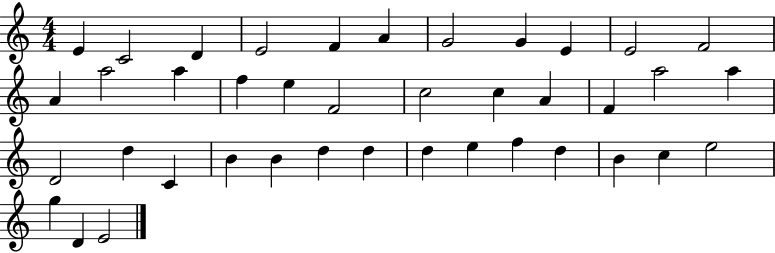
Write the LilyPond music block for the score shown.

{
  \clef treble
  \numericTimeSignature
  \time 4/4
  \key c \major
  e'4 c'2 d'4 | e'2 f'4 a'4 | g'2 g'4 e'4 | e'2 f'2 | \break a'4 a''2 a''4 | f''4 e''4 f'2 | c''2 c''4 a'4 | f'4 a''2 a''4 | \break d'2 d''4 c'4 | b'4 b'4 d''4 d''4 | d''4 e''4 f''4 d''4 | b'4 c''4 e''2 | \break g''4 d'4 e'2 | \bar "|."
}